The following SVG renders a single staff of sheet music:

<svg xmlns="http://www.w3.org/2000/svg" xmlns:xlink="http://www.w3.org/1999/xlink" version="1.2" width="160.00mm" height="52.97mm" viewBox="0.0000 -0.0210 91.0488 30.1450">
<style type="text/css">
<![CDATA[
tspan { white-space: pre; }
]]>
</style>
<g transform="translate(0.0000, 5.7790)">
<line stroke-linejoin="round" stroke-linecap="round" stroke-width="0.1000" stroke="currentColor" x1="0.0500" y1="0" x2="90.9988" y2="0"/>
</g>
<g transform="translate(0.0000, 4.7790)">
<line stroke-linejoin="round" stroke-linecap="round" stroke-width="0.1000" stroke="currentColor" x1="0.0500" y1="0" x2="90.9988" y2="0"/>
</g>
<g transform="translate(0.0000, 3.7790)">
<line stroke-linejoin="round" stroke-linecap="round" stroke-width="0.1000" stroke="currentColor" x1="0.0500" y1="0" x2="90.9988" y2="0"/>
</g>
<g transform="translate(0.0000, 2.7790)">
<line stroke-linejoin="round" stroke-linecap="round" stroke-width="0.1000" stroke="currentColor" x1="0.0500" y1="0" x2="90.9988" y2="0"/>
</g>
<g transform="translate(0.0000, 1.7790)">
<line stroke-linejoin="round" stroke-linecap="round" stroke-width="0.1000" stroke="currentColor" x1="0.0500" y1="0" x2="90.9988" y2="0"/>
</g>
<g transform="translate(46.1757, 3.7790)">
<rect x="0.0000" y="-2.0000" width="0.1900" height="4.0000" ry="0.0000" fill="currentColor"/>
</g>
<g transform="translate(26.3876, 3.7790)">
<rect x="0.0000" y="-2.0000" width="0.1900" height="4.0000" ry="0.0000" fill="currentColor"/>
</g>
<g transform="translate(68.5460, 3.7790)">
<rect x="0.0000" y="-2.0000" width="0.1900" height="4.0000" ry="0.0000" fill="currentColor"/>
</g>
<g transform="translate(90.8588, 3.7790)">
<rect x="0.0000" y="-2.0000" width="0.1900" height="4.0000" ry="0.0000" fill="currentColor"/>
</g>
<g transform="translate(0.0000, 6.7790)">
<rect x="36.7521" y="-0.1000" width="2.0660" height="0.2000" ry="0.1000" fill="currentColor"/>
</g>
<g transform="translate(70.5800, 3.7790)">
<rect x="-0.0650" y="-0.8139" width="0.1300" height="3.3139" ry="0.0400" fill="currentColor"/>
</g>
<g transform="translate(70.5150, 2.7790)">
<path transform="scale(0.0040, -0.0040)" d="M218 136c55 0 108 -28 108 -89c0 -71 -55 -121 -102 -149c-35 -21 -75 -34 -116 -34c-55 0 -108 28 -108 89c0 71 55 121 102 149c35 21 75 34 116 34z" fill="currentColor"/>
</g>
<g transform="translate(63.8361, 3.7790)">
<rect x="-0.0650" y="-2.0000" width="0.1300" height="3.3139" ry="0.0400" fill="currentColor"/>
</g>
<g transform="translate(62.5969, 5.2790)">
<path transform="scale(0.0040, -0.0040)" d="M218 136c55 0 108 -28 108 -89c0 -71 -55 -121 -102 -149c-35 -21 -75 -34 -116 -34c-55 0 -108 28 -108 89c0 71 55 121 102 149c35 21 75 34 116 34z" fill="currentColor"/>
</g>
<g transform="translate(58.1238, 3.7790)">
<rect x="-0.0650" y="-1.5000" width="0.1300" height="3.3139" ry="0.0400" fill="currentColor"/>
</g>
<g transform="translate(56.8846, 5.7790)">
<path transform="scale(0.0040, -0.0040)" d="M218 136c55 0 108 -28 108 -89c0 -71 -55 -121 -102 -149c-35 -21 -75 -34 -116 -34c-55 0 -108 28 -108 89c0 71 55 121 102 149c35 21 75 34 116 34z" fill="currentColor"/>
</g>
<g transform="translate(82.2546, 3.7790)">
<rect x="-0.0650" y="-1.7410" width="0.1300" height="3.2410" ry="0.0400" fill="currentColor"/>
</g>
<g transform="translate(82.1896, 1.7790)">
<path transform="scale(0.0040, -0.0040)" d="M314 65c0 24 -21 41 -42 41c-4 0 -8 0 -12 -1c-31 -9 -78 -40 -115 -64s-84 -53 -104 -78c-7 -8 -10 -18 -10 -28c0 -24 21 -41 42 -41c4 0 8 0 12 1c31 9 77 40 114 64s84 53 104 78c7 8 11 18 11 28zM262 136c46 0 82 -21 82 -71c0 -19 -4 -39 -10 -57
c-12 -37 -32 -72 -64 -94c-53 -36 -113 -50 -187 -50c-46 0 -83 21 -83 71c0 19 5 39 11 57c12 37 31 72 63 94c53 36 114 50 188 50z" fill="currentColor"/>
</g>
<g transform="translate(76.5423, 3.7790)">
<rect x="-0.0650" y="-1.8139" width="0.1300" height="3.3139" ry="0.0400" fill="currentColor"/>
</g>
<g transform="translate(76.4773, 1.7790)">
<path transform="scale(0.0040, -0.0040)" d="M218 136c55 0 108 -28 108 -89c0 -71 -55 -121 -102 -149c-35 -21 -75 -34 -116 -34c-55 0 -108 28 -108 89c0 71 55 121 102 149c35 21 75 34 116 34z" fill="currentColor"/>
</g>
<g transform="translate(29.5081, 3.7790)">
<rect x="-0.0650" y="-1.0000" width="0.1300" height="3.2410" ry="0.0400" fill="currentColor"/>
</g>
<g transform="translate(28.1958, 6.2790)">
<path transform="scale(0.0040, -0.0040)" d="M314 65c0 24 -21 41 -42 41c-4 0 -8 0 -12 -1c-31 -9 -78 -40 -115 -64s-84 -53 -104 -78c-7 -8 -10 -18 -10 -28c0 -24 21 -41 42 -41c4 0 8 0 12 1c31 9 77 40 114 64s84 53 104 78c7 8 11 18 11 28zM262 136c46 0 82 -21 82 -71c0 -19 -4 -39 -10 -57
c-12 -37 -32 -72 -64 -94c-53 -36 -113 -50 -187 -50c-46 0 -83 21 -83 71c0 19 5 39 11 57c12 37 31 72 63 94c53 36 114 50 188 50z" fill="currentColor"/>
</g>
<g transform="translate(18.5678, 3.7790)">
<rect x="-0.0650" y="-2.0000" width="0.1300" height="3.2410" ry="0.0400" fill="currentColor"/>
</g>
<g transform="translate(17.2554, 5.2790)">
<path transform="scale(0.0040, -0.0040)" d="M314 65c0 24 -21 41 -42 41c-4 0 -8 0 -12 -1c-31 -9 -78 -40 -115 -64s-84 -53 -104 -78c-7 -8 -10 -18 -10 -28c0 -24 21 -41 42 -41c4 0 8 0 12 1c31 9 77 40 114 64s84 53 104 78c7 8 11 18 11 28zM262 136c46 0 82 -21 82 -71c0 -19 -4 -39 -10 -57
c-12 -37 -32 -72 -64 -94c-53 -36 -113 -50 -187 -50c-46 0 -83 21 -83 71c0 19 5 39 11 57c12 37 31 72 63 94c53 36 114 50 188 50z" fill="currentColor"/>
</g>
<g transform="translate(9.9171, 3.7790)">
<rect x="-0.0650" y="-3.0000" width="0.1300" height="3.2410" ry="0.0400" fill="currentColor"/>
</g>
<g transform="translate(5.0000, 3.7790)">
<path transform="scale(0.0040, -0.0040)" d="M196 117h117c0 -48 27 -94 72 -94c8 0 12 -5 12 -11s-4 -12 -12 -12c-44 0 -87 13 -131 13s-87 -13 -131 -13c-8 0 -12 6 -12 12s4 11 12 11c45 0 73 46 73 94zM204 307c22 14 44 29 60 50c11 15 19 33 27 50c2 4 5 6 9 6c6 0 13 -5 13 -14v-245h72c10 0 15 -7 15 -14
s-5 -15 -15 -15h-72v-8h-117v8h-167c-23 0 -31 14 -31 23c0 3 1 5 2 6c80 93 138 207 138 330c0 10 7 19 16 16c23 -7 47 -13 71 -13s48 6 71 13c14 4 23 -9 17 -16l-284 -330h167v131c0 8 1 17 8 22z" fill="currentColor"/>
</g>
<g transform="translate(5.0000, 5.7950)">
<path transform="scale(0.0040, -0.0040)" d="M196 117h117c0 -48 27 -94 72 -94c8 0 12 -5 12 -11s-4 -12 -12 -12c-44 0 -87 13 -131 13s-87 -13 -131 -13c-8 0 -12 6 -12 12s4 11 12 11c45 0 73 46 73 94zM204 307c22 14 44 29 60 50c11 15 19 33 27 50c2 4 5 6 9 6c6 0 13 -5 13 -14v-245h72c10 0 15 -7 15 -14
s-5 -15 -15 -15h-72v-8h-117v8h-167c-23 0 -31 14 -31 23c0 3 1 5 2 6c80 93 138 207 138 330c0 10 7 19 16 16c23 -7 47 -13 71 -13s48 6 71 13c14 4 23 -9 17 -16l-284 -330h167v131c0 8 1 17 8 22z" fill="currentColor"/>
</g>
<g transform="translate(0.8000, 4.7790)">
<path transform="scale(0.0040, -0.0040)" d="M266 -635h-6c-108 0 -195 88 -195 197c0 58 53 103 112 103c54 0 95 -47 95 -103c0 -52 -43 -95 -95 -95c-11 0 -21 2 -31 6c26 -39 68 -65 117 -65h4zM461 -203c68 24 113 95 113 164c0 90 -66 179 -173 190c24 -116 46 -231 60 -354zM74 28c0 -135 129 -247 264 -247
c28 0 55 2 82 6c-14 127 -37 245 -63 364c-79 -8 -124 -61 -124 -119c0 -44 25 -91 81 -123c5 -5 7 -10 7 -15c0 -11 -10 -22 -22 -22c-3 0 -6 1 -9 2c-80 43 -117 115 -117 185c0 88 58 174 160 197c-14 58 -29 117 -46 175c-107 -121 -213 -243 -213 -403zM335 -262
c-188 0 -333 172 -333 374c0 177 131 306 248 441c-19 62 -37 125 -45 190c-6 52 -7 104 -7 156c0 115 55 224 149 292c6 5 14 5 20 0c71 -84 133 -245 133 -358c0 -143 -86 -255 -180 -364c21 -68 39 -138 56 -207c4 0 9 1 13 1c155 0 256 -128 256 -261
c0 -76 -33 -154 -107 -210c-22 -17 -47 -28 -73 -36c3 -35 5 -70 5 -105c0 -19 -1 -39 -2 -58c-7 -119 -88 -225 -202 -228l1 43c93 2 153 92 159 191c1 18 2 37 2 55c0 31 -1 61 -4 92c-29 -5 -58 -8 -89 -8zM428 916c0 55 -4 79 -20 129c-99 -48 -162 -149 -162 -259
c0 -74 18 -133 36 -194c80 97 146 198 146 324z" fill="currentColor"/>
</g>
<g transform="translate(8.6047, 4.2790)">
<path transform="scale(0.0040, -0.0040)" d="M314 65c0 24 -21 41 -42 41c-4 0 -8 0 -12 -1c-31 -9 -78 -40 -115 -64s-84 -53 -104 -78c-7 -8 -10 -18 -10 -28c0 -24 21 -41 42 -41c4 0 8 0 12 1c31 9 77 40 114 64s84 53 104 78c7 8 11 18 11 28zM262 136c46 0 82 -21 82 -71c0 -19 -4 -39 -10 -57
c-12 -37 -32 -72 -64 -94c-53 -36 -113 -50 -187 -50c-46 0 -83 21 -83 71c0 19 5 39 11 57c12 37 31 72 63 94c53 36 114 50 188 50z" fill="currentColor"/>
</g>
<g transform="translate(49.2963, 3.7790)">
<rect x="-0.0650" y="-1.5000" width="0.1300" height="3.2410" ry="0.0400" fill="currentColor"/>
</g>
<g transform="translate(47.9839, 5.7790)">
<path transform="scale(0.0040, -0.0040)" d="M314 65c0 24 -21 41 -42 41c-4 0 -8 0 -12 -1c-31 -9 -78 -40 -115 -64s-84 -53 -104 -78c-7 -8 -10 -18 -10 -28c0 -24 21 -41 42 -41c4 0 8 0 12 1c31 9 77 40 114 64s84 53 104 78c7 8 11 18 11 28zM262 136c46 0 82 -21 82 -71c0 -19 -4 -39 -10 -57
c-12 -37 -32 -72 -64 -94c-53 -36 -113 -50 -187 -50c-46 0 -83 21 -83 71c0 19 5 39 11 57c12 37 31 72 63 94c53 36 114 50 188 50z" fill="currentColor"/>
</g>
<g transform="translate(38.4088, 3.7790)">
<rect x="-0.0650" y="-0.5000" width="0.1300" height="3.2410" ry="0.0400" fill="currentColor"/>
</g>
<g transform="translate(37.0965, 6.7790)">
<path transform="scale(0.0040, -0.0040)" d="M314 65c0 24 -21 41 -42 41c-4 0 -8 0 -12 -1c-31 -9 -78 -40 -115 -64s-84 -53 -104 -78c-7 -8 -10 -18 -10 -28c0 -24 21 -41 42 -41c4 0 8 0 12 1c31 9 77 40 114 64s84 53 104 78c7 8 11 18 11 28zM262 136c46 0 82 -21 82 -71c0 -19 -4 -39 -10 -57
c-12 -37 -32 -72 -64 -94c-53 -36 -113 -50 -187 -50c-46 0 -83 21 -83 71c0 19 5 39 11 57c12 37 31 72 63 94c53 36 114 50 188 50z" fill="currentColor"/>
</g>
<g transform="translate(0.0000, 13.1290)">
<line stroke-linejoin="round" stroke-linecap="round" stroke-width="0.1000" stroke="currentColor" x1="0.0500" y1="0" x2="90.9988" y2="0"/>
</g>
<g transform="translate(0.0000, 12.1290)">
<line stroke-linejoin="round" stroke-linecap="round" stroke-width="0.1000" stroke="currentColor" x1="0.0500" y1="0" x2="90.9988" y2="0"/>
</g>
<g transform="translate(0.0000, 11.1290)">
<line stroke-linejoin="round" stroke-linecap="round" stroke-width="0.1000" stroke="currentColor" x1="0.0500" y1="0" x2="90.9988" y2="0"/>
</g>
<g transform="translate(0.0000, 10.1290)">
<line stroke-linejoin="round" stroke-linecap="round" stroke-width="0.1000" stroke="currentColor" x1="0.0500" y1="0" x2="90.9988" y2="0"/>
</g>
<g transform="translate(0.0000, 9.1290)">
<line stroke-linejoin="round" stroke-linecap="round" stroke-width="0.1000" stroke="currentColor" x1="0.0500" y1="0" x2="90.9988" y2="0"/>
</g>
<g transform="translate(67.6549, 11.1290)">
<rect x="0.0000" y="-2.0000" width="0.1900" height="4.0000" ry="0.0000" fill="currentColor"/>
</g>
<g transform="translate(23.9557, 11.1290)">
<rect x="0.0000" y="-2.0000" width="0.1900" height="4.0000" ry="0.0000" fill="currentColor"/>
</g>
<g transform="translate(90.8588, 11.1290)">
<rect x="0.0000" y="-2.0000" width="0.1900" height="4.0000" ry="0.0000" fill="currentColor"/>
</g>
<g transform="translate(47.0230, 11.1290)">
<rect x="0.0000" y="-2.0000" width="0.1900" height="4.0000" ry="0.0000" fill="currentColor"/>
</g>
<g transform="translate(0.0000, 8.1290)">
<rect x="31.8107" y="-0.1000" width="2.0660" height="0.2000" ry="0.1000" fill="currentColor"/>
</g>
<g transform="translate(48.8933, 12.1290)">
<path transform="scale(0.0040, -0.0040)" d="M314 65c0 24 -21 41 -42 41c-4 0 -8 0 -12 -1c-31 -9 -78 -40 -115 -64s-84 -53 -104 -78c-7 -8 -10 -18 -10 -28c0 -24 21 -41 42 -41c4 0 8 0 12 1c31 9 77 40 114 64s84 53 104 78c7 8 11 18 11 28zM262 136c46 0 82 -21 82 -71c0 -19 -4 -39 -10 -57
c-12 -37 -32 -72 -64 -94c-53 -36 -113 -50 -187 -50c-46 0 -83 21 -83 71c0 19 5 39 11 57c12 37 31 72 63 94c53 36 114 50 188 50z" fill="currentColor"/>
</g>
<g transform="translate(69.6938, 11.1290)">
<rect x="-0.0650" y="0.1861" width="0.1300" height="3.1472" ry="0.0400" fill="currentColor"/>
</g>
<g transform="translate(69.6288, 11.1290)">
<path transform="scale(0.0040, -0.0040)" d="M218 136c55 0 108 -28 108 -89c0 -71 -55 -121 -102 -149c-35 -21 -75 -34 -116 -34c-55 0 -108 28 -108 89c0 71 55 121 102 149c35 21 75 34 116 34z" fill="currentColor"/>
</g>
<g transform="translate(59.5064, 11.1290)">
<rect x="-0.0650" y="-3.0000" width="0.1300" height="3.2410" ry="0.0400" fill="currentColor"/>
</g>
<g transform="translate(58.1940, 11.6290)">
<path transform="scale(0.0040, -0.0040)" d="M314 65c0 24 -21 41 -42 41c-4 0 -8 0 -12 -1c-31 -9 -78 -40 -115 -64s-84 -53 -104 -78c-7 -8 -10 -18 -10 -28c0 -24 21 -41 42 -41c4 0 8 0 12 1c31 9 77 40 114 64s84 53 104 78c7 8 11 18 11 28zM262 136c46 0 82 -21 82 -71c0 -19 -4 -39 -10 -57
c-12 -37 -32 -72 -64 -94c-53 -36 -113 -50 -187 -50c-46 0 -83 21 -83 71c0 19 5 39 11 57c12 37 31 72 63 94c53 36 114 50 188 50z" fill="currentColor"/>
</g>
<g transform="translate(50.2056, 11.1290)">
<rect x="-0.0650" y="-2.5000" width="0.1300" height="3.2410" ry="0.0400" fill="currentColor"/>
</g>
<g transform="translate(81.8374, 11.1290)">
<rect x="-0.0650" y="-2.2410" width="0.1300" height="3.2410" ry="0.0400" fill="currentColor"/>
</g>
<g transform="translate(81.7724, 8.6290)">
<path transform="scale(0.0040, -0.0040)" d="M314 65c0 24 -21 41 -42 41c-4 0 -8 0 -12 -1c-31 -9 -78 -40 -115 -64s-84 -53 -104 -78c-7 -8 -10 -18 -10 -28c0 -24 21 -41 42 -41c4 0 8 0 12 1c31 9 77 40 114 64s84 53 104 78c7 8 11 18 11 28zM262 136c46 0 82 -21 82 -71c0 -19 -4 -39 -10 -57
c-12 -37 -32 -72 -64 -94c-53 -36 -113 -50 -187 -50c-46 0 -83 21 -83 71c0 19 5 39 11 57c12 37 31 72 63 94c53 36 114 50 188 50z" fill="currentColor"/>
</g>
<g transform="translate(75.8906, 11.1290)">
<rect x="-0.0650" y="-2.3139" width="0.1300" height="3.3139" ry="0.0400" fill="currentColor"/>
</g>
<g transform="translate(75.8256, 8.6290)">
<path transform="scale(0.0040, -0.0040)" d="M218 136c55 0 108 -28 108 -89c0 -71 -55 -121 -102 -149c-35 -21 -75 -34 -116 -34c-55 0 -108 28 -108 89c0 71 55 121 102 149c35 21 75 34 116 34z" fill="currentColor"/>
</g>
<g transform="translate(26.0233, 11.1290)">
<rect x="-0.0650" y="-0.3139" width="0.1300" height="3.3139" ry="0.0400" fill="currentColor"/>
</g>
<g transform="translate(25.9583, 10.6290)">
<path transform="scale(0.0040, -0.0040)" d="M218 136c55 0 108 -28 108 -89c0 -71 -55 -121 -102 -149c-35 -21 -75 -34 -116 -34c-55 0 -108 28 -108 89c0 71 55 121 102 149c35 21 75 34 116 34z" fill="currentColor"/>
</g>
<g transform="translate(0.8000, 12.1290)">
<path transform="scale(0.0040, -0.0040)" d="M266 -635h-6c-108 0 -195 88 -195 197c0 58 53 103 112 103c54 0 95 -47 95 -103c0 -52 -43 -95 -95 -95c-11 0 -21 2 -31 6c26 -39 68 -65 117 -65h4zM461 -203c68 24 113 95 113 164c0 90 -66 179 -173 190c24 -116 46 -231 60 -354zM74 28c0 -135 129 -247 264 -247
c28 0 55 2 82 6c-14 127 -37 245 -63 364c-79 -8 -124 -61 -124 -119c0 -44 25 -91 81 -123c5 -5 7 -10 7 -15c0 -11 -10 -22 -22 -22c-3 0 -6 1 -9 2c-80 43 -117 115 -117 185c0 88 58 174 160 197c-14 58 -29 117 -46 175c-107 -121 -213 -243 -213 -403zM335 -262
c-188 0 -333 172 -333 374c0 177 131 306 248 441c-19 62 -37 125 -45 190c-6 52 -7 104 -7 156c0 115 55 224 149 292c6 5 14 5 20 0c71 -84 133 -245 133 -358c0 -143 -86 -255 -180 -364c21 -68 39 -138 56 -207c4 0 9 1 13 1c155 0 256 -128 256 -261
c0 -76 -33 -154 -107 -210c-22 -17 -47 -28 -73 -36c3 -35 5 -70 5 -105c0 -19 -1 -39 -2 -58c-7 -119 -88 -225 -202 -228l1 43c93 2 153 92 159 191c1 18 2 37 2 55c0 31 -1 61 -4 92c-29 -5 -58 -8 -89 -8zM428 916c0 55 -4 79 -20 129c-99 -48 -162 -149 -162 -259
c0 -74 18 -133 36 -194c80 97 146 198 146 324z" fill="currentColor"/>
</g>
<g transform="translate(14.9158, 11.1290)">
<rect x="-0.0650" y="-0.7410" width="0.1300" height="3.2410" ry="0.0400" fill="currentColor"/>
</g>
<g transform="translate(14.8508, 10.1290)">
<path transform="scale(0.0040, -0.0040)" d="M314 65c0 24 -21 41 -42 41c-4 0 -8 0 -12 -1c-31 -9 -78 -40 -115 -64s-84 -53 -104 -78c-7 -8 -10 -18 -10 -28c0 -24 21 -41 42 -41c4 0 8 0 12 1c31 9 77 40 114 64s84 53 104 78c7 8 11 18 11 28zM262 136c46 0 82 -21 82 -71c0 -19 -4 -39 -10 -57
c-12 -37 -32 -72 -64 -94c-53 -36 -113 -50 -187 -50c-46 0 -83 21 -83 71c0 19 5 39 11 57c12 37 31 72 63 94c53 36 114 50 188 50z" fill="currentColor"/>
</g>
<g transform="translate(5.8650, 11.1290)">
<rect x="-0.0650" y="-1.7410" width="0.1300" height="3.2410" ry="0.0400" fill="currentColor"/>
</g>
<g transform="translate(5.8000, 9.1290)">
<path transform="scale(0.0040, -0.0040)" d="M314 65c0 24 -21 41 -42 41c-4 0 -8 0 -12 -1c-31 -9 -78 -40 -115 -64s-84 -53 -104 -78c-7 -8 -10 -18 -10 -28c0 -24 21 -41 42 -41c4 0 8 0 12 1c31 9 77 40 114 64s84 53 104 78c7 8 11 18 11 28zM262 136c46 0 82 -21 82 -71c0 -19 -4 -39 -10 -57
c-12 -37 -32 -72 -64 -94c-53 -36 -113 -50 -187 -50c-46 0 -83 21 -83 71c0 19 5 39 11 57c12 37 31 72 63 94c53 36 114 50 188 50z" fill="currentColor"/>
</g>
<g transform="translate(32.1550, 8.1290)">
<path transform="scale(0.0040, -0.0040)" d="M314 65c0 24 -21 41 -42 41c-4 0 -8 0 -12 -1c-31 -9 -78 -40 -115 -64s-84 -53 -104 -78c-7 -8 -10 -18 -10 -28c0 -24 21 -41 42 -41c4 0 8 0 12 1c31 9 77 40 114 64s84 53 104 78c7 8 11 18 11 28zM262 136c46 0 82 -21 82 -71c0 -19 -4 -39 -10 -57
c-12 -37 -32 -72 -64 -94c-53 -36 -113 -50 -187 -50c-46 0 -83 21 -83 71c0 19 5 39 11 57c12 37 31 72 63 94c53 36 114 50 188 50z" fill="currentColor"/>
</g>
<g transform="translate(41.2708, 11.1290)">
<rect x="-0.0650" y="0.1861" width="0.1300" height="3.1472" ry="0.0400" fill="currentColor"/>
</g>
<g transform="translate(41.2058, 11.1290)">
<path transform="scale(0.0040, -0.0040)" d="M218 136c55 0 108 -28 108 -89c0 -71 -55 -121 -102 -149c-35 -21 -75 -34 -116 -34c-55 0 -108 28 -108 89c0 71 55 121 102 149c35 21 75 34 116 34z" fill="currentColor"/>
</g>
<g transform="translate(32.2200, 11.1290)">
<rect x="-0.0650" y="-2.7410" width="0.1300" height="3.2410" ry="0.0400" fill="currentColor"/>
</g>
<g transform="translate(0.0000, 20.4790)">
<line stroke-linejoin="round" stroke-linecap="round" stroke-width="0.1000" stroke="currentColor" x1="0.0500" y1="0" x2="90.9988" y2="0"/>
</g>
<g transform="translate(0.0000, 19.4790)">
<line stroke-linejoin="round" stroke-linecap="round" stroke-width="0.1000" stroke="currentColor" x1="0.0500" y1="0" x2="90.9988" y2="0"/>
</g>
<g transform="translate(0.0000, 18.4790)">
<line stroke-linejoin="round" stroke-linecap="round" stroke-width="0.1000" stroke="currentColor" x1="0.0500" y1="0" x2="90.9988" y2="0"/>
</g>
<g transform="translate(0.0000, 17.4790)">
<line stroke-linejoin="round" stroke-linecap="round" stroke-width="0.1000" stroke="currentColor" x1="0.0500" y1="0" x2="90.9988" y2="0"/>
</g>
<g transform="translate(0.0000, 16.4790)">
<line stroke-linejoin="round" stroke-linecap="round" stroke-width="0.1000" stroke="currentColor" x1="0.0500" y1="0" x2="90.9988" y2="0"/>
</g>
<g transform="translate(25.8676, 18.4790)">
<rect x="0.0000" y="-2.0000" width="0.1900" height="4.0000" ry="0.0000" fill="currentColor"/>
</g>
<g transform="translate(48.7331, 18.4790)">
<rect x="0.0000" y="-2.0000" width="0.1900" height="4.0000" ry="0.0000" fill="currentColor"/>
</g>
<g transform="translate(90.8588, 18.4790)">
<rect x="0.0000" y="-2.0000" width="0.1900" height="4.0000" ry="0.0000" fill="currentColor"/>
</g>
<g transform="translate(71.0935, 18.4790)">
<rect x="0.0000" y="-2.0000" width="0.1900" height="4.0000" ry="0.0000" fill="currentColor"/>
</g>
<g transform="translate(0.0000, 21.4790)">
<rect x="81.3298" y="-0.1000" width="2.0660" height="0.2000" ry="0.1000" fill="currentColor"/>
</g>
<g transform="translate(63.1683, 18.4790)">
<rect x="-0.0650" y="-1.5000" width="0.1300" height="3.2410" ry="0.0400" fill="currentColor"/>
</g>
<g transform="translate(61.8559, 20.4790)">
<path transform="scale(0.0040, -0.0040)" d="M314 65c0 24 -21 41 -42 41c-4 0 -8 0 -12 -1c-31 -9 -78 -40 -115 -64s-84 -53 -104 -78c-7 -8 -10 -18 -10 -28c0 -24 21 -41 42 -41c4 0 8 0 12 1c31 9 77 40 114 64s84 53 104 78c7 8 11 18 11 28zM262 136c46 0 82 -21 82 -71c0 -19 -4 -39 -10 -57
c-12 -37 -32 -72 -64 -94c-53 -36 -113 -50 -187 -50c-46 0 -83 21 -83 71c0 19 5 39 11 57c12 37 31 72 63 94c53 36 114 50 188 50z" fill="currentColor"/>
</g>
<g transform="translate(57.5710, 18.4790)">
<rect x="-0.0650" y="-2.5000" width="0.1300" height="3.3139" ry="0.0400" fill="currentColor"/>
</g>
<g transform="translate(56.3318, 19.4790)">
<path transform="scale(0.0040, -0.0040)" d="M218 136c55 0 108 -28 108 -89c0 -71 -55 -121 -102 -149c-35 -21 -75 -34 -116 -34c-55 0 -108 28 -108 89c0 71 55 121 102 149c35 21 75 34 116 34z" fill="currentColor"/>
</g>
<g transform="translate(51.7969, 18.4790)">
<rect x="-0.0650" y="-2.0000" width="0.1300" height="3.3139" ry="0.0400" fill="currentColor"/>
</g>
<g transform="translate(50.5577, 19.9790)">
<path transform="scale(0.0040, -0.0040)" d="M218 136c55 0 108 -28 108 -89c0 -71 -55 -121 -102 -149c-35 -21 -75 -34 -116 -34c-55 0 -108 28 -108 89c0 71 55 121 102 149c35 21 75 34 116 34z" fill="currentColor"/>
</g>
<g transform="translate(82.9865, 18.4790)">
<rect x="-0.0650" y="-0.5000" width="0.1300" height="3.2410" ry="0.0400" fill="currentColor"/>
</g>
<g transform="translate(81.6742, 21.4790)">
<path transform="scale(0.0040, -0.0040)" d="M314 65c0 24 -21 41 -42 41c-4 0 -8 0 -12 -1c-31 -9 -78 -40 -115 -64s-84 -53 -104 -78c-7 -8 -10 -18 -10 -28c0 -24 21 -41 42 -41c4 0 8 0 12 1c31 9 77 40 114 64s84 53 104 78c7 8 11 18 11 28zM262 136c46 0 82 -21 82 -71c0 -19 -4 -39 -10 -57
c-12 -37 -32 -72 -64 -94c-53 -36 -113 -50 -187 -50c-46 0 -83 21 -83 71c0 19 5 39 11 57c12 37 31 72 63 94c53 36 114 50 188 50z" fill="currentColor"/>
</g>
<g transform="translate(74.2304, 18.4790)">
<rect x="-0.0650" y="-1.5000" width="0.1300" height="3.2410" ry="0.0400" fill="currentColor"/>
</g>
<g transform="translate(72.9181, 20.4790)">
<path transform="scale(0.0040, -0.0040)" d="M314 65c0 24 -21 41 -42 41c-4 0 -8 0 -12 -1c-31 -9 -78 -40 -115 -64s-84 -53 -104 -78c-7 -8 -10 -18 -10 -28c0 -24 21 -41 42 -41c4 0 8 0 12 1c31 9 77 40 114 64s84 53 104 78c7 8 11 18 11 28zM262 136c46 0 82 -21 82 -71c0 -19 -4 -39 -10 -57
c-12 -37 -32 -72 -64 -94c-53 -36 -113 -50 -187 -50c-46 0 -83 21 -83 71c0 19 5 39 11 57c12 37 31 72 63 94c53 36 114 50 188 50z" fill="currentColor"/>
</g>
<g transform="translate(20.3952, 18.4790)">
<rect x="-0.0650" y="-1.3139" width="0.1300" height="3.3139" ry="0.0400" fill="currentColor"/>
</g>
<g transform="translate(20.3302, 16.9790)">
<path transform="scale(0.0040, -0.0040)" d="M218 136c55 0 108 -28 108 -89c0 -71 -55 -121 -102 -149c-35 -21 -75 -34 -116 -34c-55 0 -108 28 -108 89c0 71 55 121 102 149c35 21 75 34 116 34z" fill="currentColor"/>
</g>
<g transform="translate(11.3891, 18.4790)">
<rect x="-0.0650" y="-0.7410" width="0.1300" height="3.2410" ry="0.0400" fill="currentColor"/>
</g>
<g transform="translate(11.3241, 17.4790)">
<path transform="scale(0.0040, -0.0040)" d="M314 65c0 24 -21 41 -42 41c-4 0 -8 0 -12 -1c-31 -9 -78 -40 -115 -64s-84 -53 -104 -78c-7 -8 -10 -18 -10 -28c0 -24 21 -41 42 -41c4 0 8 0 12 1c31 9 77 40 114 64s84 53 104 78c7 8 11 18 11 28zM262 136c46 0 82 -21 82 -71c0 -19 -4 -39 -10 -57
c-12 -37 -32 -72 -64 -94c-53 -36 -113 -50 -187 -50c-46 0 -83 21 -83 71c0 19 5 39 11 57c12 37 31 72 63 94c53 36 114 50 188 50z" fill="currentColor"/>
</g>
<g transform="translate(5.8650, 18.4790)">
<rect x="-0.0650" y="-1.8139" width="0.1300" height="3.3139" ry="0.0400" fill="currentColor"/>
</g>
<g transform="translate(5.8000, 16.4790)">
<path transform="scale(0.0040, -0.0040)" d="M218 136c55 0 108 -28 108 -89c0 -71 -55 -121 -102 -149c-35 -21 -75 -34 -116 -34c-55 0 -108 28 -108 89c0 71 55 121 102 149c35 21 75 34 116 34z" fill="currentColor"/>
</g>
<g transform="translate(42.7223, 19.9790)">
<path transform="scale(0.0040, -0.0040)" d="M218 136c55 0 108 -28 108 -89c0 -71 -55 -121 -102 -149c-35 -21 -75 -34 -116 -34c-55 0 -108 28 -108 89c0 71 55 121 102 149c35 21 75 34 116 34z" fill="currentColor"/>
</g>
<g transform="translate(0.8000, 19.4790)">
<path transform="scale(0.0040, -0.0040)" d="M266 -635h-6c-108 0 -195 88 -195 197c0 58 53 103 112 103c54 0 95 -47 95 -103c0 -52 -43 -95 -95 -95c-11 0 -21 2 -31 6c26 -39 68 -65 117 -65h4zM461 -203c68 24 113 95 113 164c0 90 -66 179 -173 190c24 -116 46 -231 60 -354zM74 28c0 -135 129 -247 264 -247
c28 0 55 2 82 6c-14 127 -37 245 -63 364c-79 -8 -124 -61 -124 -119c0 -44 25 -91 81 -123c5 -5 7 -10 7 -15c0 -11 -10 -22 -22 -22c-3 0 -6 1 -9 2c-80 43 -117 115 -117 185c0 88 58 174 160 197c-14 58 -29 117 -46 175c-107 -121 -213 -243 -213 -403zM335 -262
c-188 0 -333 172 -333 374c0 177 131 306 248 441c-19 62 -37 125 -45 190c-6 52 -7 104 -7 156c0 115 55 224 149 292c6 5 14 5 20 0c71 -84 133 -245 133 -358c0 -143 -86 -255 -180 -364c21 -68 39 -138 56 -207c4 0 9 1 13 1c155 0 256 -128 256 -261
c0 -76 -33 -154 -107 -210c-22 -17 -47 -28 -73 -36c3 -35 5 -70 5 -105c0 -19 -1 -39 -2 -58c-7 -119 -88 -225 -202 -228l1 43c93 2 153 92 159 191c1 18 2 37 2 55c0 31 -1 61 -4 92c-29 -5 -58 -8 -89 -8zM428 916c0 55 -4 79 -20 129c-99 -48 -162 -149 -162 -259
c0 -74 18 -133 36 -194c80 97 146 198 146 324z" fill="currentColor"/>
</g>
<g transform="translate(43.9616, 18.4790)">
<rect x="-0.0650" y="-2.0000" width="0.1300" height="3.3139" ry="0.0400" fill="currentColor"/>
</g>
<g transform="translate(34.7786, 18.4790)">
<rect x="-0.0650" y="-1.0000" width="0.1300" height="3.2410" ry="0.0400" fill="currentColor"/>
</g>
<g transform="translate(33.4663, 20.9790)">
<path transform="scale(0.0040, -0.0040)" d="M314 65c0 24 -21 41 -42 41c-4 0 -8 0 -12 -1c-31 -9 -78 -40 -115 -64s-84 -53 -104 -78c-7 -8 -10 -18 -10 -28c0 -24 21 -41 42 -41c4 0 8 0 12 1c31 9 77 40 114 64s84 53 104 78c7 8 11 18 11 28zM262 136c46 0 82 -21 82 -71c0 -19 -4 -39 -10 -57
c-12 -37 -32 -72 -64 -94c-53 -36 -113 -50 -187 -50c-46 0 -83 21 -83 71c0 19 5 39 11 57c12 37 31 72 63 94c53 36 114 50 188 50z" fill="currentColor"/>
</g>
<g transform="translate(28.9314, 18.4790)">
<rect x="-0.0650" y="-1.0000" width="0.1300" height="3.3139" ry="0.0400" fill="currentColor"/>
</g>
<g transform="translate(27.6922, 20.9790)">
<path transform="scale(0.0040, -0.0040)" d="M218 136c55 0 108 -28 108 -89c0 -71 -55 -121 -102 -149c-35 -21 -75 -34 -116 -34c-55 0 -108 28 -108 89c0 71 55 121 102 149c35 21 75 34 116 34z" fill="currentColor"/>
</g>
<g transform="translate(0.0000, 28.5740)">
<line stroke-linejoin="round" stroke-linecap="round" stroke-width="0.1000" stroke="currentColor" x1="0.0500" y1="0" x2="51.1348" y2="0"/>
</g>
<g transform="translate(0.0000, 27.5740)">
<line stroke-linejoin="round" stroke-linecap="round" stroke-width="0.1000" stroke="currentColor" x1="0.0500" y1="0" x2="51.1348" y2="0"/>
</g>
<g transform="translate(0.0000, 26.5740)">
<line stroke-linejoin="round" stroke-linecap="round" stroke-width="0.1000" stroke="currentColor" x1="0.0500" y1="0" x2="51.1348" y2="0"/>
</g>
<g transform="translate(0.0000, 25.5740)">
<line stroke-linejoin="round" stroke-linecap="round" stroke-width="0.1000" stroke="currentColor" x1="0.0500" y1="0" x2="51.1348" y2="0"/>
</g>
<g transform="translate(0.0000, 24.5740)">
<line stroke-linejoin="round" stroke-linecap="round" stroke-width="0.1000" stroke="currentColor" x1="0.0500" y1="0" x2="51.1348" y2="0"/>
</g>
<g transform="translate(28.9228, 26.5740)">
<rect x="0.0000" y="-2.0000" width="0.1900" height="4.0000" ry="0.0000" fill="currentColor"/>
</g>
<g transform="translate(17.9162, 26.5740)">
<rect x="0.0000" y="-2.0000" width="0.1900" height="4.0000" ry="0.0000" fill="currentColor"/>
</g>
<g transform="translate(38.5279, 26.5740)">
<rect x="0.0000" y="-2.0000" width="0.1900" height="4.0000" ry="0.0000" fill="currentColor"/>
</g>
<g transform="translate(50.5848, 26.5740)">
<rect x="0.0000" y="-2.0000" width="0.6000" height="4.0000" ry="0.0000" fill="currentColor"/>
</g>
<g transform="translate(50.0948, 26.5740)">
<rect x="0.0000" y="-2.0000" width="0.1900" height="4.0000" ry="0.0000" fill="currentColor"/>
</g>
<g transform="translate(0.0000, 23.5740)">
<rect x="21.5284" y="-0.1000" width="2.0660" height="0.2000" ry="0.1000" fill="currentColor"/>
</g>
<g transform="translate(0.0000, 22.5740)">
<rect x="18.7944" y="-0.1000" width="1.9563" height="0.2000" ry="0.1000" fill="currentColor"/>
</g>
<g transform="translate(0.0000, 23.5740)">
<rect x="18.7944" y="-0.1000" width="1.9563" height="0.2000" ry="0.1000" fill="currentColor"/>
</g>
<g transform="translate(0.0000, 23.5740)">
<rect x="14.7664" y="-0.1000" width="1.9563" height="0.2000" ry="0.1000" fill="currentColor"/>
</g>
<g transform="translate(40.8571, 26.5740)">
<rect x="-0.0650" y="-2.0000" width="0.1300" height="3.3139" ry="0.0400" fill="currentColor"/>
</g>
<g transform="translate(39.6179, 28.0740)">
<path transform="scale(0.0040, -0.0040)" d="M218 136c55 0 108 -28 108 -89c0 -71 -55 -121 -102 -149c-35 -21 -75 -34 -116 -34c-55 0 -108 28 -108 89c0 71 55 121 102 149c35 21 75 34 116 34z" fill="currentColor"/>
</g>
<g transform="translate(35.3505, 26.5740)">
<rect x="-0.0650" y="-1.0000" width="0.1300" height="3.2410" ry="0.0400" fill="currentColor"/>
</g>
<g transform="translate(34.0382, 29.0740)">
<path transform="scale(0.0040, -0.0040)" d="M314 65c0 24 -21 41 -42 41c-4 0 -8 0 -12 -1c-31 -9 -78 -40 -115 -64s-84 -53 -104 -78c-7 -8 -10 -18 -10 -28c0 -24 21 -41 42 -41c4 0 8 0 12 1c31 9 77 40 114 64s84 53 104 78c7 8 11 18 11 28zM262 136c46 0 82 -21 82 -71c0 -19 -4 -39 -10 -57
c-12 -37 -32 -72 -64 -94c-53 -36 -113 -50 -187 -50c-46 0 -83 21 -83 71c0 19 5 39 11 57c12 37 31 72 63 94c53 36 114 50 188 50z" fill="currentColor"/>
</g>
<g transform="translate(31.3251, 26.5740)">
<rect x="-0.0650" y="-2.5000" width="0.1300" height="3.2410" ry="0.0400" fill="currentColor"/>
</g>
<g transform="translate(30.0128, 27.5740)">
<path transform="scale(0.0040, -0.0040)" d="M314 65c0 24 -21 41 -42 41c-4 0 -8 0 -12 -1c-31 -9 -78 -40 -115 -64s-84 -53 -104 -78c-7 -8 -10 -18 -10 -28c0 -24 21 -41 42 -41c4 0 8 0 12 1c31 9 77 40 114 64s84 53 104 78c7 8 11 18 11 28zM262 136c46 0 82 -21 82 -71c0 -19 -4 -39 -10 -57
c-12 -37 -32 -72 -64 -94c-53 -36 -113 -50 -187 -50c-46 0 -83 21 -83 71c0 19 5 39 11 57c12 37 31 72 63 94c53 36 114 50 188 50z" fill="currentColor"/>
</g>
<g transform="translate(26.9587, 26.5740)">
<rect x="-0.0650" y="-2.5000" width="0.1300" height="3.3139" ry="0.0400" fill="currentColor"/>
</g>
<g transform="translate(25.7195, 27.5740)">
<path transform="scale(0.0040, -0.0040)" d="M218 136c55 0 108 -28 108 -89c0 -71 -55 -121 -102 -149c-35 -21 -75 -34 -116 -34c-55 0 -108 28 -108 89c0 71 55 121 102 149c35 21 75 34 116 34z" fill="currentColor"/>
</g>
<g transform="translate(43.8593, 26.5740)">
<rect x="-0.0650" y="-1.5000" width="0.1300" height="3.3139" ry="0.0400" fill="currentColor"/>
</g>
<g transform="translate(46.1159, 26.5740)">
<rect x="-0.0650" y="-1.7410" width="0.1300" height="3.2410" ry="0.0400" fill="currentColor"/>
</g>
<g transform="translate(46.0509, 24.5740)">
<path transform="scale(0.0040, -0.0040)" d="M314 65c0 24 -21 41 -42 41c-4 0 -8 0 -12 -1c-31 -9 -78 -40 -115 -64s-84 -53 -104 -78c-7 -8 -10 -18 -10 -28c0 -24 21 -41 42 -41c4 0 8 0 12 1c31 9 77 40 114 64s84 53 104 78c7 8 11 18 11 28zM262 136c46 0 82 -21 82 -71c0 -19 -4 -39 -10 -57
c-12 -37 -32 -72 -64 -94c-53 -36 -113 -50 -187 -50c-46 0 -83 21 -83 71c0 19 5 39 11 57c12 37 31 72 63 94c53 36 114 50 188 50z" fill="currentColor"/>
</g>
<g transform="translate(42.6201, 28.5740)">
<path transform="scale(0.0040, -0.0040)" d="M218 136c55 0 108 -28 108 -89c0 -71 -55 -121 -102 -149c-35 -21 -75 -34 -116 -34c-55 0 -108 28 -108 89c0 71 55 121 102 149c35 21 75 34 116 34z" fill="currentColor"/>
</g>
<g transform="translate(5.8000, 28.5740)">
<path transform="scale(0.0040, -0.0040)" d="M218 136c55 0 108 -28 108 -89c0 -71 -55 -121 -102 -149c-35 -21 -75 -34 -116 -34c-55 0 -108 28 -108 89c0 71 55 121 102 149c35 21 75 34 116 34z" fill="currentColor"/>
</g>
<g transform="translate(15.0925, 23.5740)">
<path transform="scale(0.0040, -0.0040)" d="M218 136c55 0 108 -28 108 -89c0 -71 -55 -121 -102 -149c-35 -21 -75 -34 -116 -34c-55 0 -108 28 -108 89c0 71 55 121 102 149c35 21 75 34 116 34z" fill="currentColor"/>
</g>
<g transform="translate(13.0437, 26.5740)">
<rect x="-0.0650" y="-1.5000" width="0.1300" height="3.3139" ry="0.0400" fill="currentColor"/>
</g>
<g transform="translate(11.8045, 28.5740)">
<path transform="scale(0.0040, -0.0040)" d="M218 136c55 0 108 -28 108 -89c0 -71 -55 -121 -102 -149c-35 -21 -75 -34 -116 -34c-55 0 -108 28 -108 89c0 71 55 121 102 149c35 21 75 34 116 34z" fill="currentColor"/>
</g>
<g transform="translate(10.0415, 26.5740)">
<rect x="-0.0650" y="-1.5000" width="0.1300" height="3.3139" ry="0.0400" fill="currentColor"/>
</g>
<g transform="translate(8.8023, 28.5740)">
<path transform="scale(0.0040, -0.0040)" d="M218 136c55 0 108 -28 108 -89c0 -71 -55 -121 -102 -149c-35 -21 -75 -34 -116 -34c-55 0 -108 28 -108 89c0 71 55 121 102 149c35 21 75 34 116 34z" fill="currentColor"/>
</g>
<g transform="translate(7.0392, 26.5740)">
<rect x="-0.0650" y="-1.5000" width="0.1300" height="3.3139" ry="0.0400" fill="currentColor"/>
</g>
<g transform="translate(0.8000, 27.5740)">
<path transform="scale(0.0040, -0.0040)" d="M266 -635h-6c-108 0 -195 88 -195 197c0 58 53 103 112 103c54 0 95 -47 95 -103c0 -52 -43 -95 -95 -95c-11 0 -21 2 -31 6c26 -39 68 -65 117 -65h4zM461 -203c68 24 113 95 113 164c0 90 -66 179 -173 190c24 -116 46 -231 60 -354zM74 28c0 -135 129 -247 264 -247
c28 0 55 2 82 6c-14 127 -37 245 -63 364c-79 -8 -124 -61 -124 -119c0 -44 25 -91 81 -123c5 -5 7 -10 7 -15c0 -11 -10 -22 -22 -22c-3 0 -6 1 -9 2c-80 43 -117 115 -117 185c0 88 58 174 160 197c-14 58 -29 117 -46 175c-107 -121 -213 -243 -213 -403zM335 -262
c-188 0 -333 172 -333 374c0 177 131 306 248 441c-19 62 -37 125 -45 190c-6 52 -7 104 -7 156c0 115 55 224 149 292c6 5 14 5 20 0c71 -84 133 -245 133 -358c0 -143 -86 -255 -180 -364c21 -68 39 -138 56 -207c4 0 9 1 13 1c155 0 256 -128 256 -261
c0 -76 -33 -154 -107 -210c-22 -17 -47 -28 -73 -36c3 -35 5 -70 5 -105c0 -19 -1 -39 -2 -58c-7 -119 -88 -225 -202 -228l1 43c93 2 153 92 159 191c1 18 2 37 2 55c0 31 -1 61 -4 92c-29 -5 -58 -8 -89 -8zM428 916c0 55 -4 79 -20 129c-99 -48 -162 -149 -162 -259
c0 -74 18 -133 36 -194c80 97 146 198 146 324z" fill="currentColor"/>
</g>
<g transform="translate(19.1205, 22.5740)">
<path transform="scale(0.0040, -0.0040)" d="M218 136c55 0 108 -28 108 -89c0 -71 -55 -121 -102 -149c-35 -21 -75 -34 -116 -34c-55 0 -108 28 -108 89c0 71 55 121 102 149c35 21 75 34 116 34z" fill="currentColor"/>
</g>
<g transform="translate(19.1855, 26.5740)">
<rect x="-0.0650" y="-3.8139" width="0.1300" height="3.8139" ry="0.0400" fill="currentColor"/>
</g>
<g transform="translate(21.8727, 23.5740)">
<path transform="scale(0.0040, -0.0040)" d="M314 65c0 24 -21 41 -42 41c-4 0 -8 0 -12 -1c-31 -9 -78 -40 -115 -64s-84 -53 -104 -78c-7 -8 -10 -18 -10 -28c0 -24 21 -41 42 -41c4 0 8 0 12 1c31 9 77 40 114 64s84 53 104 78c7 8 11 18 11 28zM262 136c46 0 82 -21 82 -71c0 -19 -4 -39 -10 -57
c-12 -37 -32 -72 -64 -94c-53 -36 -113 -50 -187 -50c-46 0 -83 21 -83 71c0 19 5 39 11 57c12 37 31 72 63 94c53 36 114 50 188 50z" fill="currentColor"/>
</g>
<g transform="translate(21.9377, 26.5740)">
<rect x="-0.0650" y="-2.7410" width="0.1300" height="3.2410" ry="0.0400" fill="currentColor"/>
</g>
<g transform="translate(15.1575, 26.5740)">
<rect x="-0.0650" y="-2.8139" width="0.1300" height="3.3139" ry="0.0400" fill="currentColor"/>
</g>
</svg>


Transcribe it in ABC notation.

X:1
T:
M:4/4
L:1/8
K:C
A4 F4 | D4 C4 | E4 E2 F2 | d2 f2 f4 |
f4 d4 | c2 a4 B2 | G4 A4 | B2 g2 g4 |
f2 d4 e2 | D2 D4 F2 | F2 G2 E4 | E4 C4 |
E2 E2 E2 a2 | c'2 a4 G2 | G4 D4 | F2 E2 f4 |]